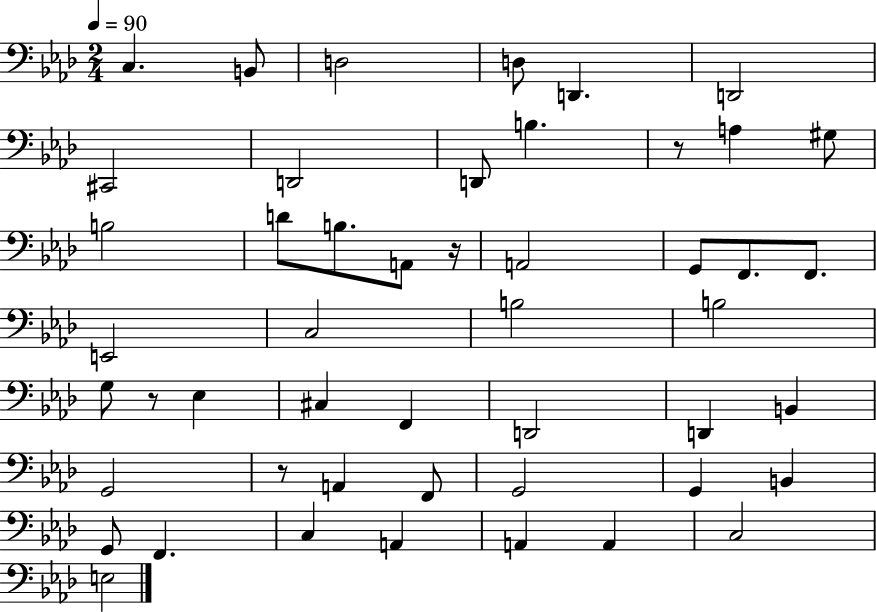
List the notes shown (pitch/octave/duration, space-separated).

C3/q. B2/e D3/h D3/e D2/q. D2/h C#2/h D2/h D2/e B3/q. R/e A3/q G#3/e B3/h D4/e B3/e. A2/e R/s A2/h G2/e F2/e. F2/e. E2/h C3/h B3/h B3/h G3/e R/e Eb3/q C#3/q F2/q D2/h D2/q B2/q G2/h R/e A2/q F2/e G2/h G2/q B2/q G2/e F2/q. C3/q A2/q A2/q A2/q C3/h E3/h